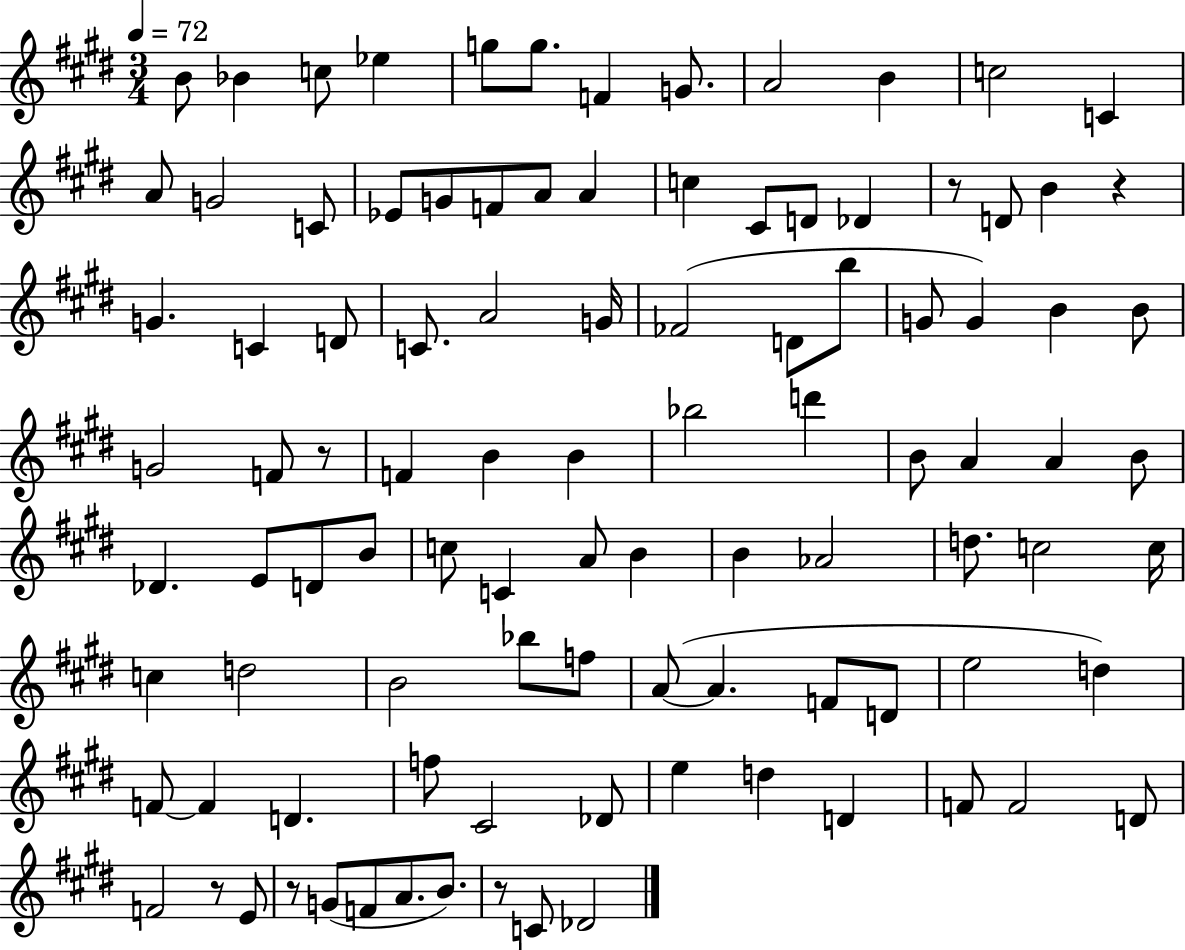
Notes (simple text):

B4/e Bb4/q C5/e Eb5/q G5/e G5/e. F4/q G4/e. A4/h B4/q C5/h C4/q A4/e G4/h C4/e Eb4/e G4/e F4/e A4/e A4/q C5/q C#4/e D4/e Db4/q R/e D4/e B4/q R/q G4/q. C4/q D4/e C4/e. A4/h G4/s Fb4/h D4/e B5/e G4/e G4/q B4/q B4/e G4/h F4/e R/e F4/q B4/q B4/q Bb5/h D6/q B4/e A4/q A4/q B4/e Db4/q. E4/e D4/e B4/e C5/e C4/q A4/e B4/q B4/q Ab4/h D5/e. C5/h C5/s C5/q D5/h B4/h Bb5/e F5/e A4/e A4/q. F4/e D4/e E5/h D5/q F4/e F4/q D4/q. F5/e C#4/h Db4/e E5/q D5/q D4/q F4/e F4/h D4/e F4/h R/e E4/e R/e G4/e F4/e A4/e. B4/e. R/e C4/e Db4/h